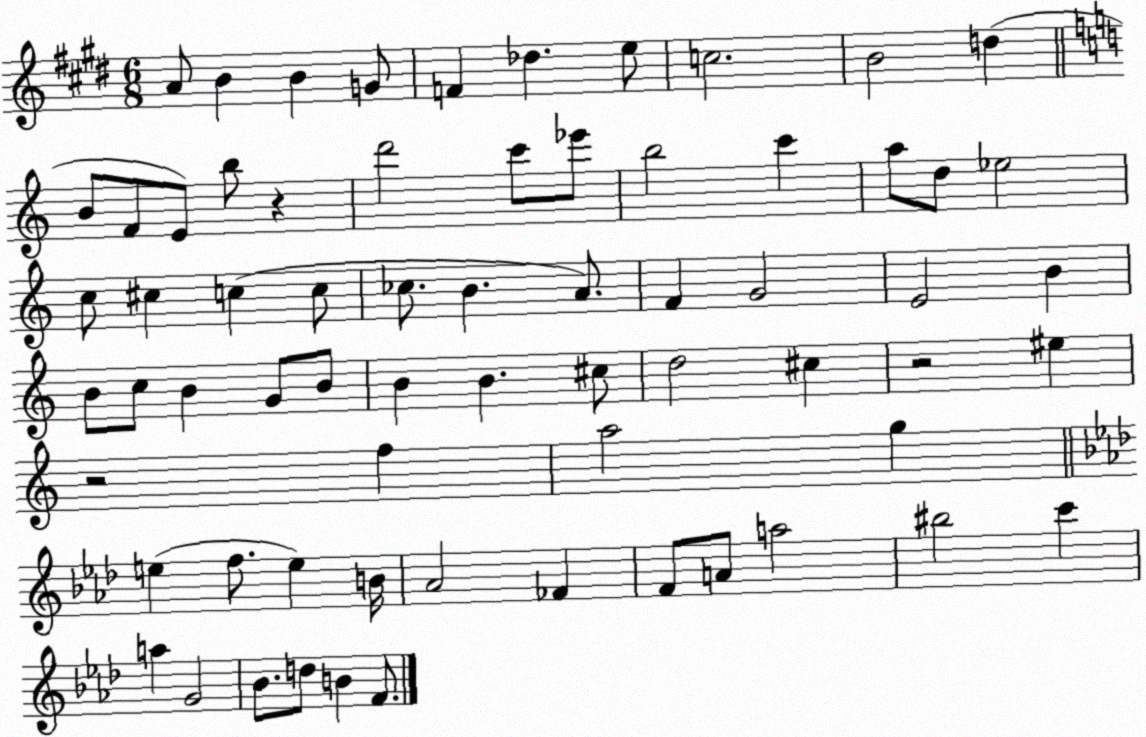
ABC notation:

X:1
T:
M:6/8
L:1/8
K:E
A B2 B2 =G | =F2 _d3 e | =c6 | B4 (=d2 ||
K:C
B F E) b z2 | d'4 c' _e' | b4 c'2 | a d _e4 |
c ^c2 (=c2 =c | _c3/2 B3 A3/2) | F2 G4 | E4 B2 |
B c B2 G B | B2 B3 ^c | d4 ^c2 | z4 ^e2 |
z4 f2 | a4 g2 ||
K:Ab
(=e2 f3/2 =e2) =B/2 | A4 _F2 | F =A =a4 | ^b4 c'2 |
=a2 G4 | B3/2 =d =B2 F3/2 |]